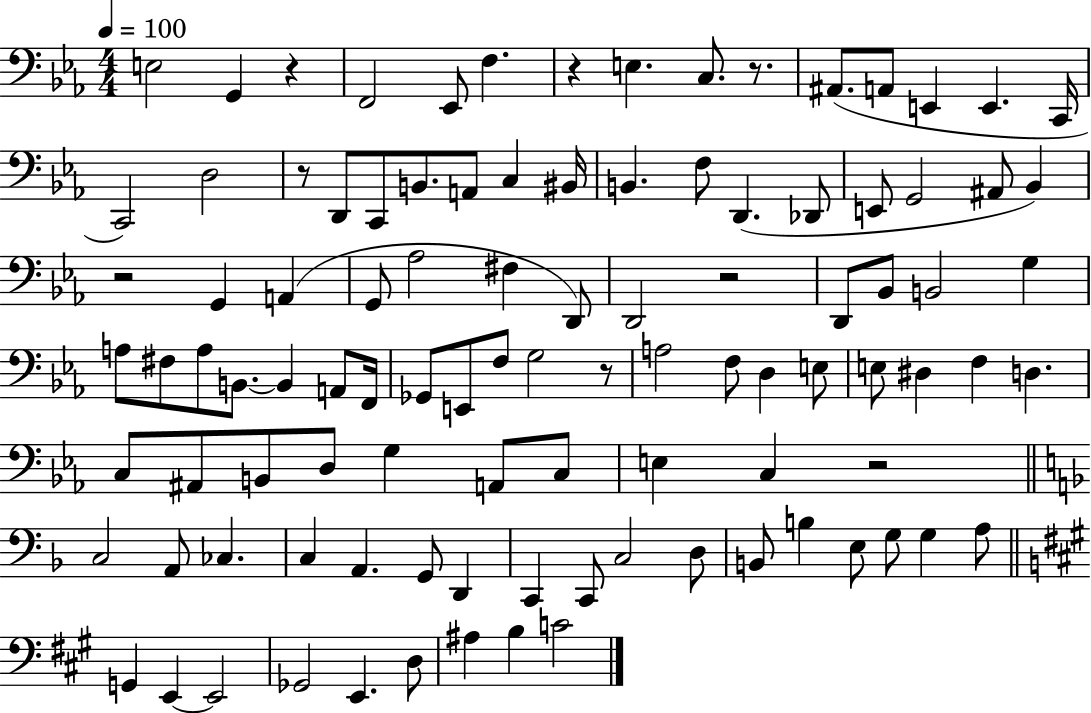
E3/h G2/q R/q F2/h Eb2/e F3/q. R/q E3/q. C3/e. R/e. A#2/e. A2/e E2/q E2/q. C2/s C2/h D3/h R/e D2/e C2/e B2/e. A2/e C3/q B#2/s B2/q. F3/e D2/q. Db2/e E2/e G2/h A#2/e Bb2/q R/h G2/q A2/q G2/e Ab3/h F#3/q D2/e D2/h R/h D2/e Bb2/e B2/h G3/q A3/e F#3/e A3/e B2/e. B2/q A2/e F2/s Gb2/e E2/e F3/e G3/h R/e A3/h F3/e D3/q E3/e E3/e D#3/q F3/q D3/q. C3/e A#2/e B2/e D3/e G3/q A2/e C3/e E3/q C3/q R/h C3/h A2/e Cb3/q. C3/q A2/q. G2/e D2/q C2/q C2/e C3/h D3/e B2/e B3/q E3/e G3/e G3/q A3/e G2/q E2/q E2/h Gb2/h E2/q. D3/e A#3/q B3/q C4/h